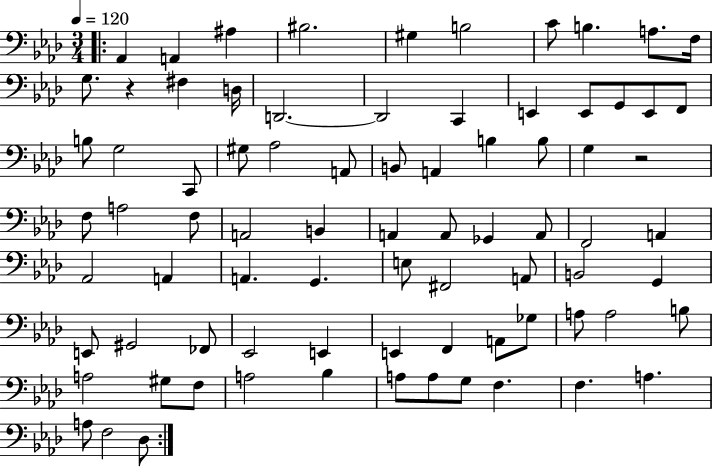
{
  \clef bass
  \numericTimeSignature
  \time 3/4
  \key aes \major
  \tempo 4 = 120
  \repeat volta 2 { \bar ".|:" aes,4 a,4 ais4 | bis2. | gis4 b2 | c'8 b4. a8. f16 | \break g8. r4 fis4 d16 | d,2.~ | d,2 c,4 | e,4 e,8 g,8 e,8 f,8 | \break b8 g2 c,8 | gis8 aes2 a,8 | b,8 a,4 b4 b8 | g4 r2 | \break f8 a2 f8 | a,2 b,4 | a,4 a,8 ges,4 a,8 | f,2 a,4 | \break aes,2 a,4 | a,4. g,4. | e8 fis,2 a,8 | b,2 g,4 | \break e,8 gis,2 fes,8 | ees,2 e,4 | e,4 f,4 a,8 ges8 | a8 a2 b8 | \break a2 gis8 f8 | a2 bes4 | a8 a8 g8 f4. | f4. a4. | \break a8 f2 des8 | }
}